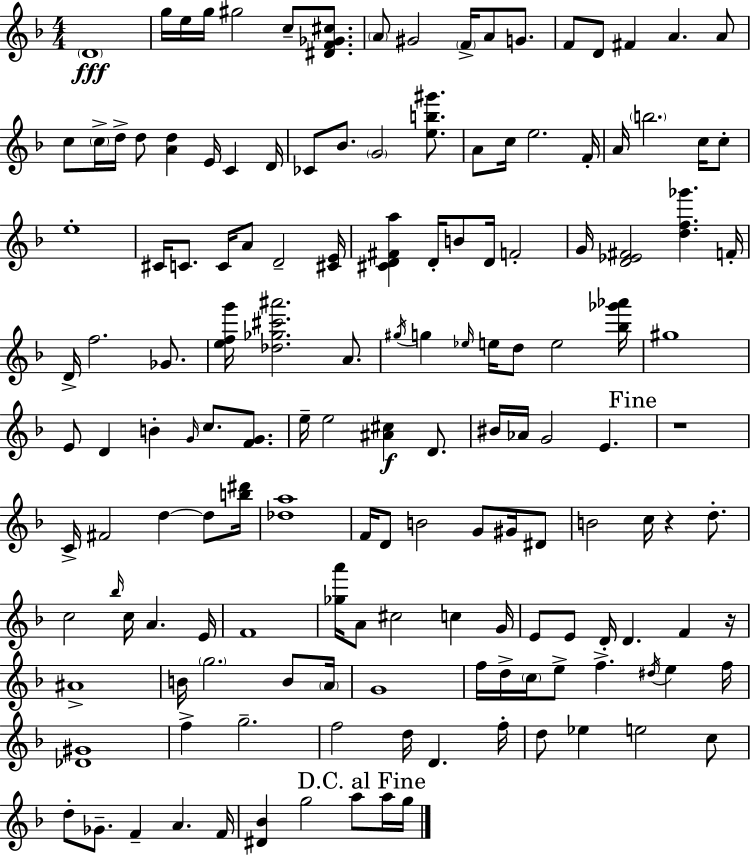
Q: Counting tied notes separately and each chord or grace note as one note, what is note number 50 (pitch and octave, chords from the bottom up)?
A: G4